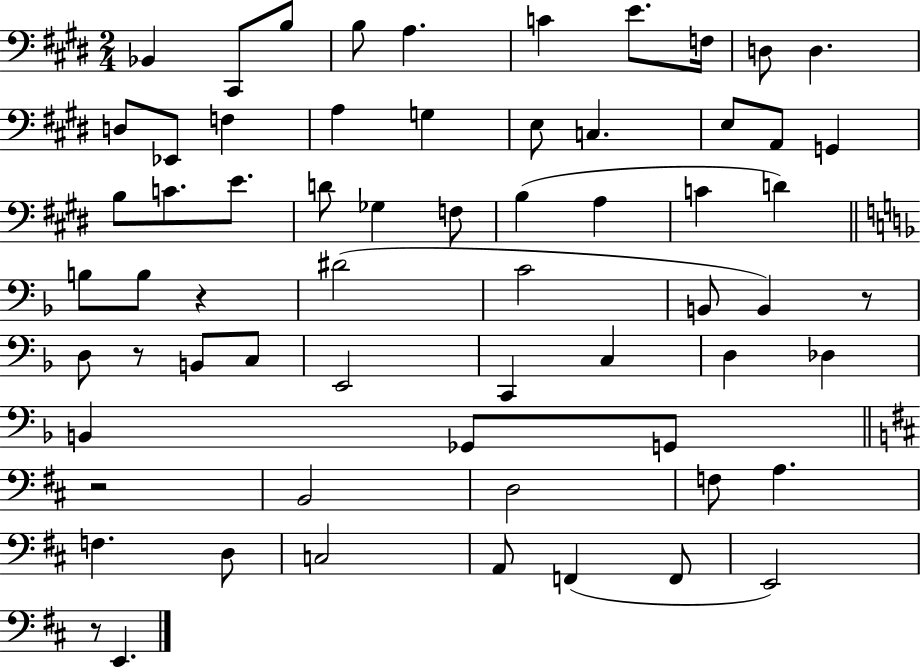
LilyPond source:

{
  \clef bass
  \numericTimeSignature
  \time 2/4
  \key e \major
  bes,4 cis,8 b8 | b8 a4. | c'4 e'8. f16 | d8 d4. | \break d8 ees,8 f4 | a4 g4 | e8 c4. | e8 a,8 g,4 | \break b8 c'8. e'8. | d'8 ges4 f8 | b4( a4 | c'4 d'4) | \break \bar "||" \break \key f \major b8 b8 r4 | dis'2( | c'2 | b,8 b,4) r8 | \break d8 r8 b,8 c8 | e,2 | c,4 c4 | d4 des4 | \break b,4 ges,8 g,8 | \bar "||" \break \key d \major r2 | b,2 | d2 | f8 a4. | \break f4. d8 | c2 | a,8 f,4( f,8 | e,2) | \break r8 e,4. | \bar "|."
}